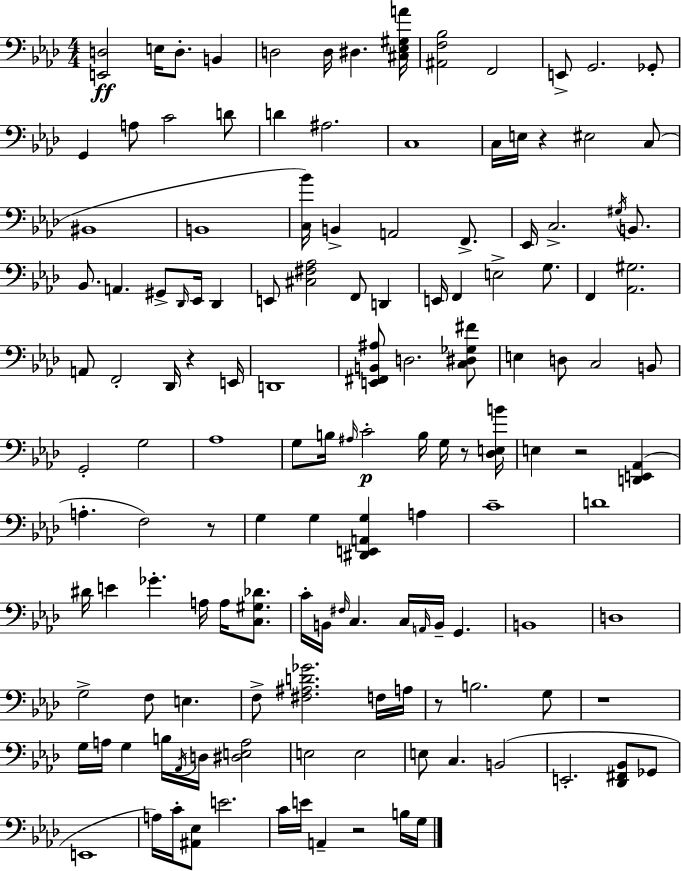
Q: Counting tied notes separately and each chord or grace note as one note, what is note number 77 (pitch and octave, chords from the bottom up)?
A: G3